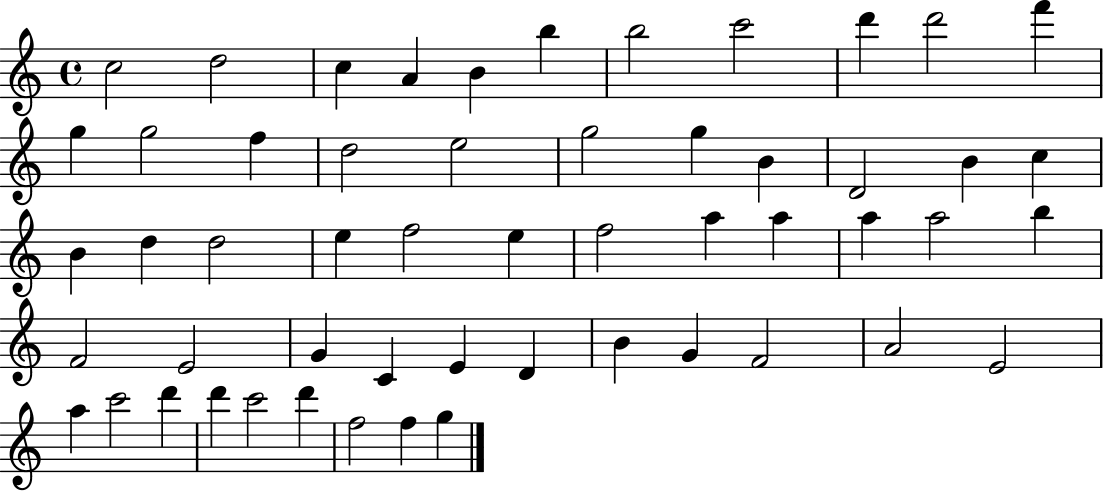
C5/h D5/h C5/q A4/q B4/q B5/q B5/h C6/h D6/q D6/h F6/q G5/q G5/h F5/q D5/h E5/h G5/h G5/q B4/q D4/h B4/q C5/q B4/q D5/q D5/h E5/q F5/h E5/q F5/h A5/q A5/q A5/q A5/h B5/q F4/h E4/h G4/q C4/q E4/q D4/q B4/q G4/q F4/h A4/h E4/h A5/q C6/h D6/q D6/q C6/h D6/q F5/h F5/q G5/q